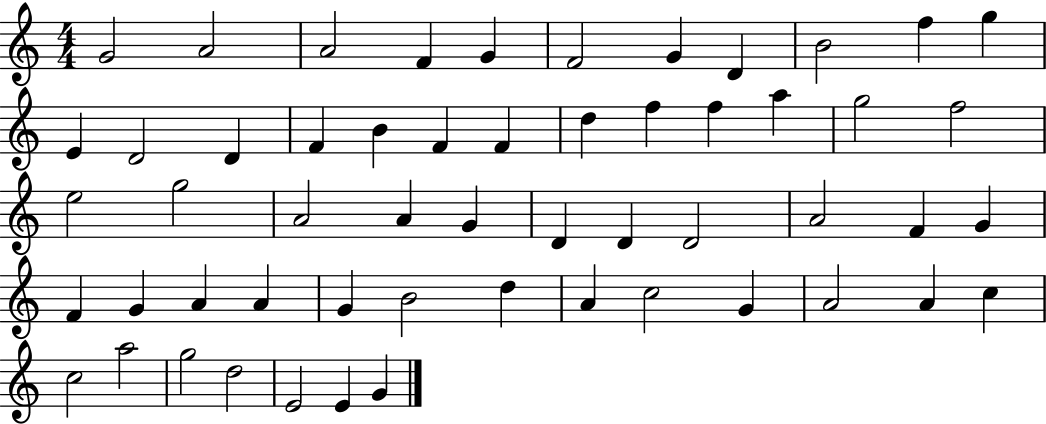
{
  \clef treble
  \numericTimeSignature
  \time 4/4
  \key c \major
  g'2 a'2 | a'2 f'4 g'4 | f'2 g'4 d'4 | b'2 f''4 g''4 | \break e'4 d'2 d'4 | f'4 b'4 f'4 f'4 | d''4 f''4 f''4 a''4 | g''2 f''2 | \break e''2 g''2 | a'2 a'4 g'4 | d'4 d'4 d'2 | a'2 f'4 g'4 | \break f'4 g'4 a'4 a'4 | g'4 b'2 d''4 | a'4 c''2 g'4 | a'2 a'4 c''4 | \break c''2 a''2 | g''2 d''2 | e'2 e'4 g'4 | \bar "|."
}